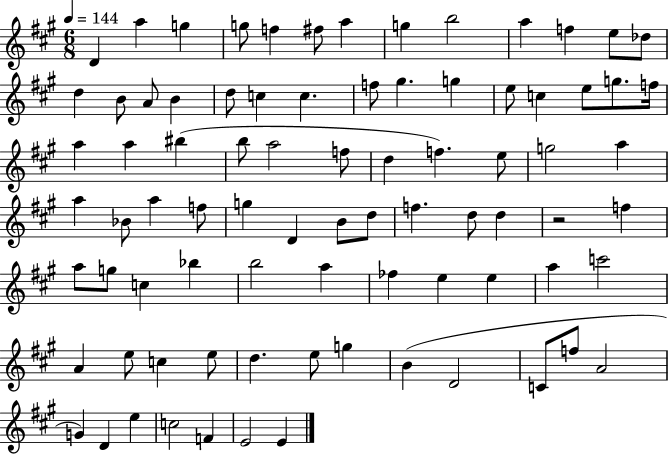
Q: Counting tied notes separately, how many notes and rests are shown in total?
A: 82